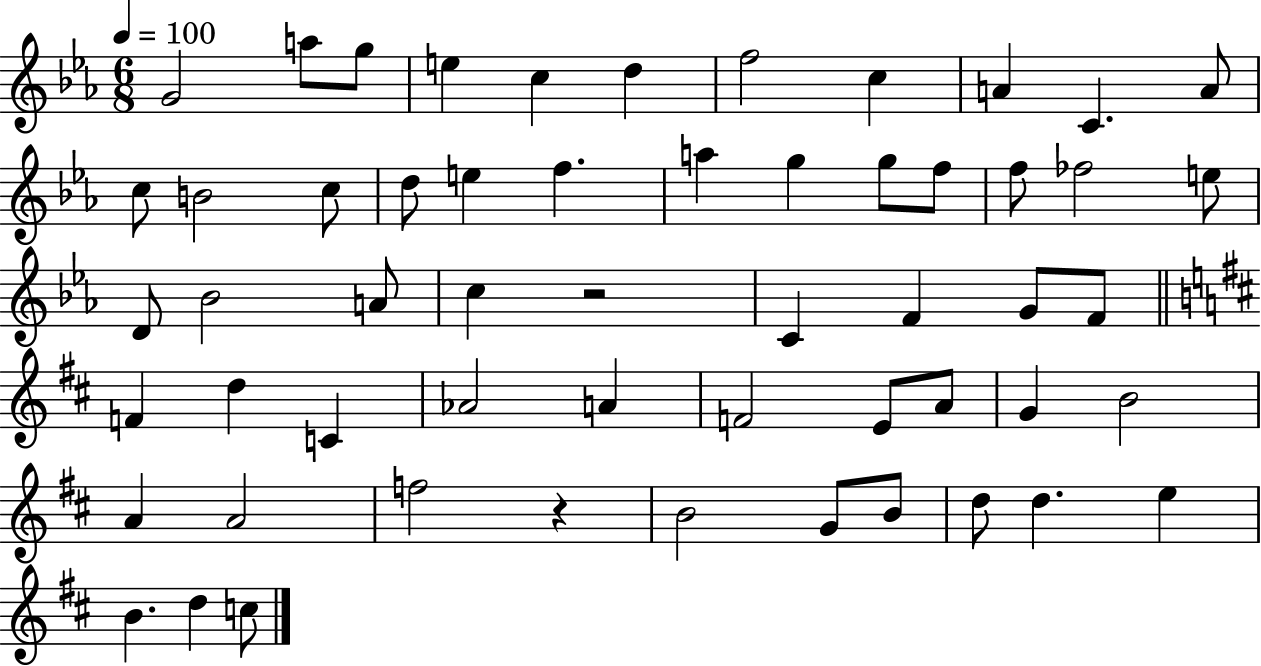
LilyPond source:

{
  \clef treble
  \numericTimeSignature
  \time 6/8
  \key ees \major
  \tempo 4 = 100
  g'2 a''8 g''8 | e''4 c''4 d''4 | f''2 c''4 | a'4 c'4. a'8 | \break c''8 b'2 c''8 | d''8 e''4 f''4. | a''4 g''4 g''8 f''8 | f''8 fes''2 e''8 | \break d'8 bes'2 a'8 | c''4 r2 | c'4 f'4 g'8 f'8 | \bar "||" \break \key d \major f'4 d''4 c'4 | aes'2 a'4 | f'2 e'8 a'8 | g'4 b'2 | \break a'4 a'2 | f''2 r4 | b'2 g'8 b'8 | d''8 d''4. e''4 | \break b'4. d''4 c''8 | \bar "|."
}